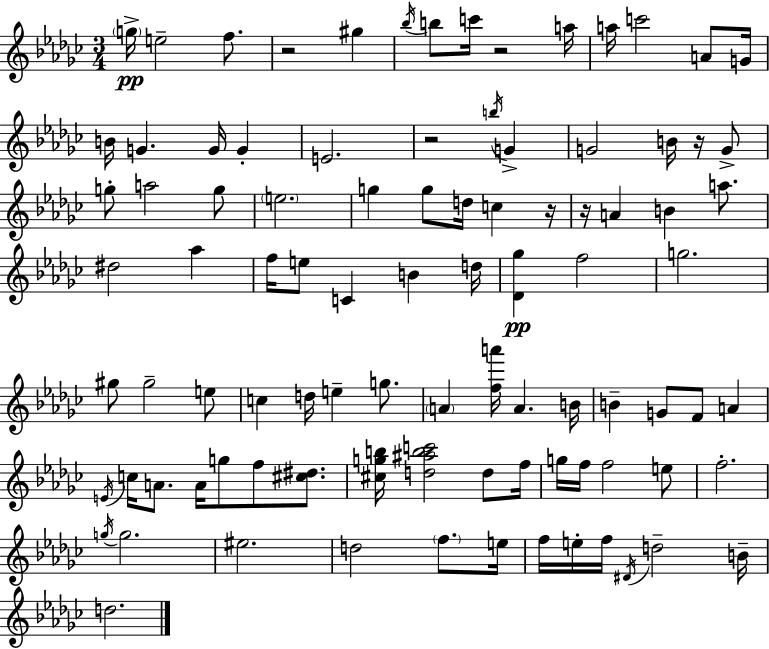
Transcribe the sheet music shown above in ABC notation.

X:1
T:
M:3/4
L:1/8
K:Ebm
!pp!!accent!=g/2 !tenuto!=e4 f3/2 | z4 ^g2 | {/b/2} =b =c'/2 z4 =a/2 | =a/2 =c'4 =A =G/2 |
=B/2 =G3 =G/2 .=G2 | =E6 | z4 {/=b/2} !accent!=G2 | =G4 =B/2 z/2 !accent!=G |
.=g =a4 =g | =e6 | =g2 =g =d/2 =c2 z/2 | z/2 =A2 =B2 =a3/2 |
^d4 a2 | f/2 =e =C2 =B2 =d/2 | !pp![Dg]2 f4 | =g6 |
^g !tenuto!^g4 =e | =c2 =d/2 !tenuto!=e2 =g3/2 | =A2 [f=a']/2 =A3 =B/2 | !tenuto!=B2 =G F =A2 |
{/=E/2} =c/2 =A3/2 =A/2 =g f [^c^d]3/2 | [^c=g=b]/2 [=d^a=b=c']4 =d f/2 | =g/2 f/2 f4 =e | .f6 |
{/=g/2} =g6 | ^e6 | =d4 f3/2 =e/2 | f/2 .=e/2 f/2 {/^D/2} !tenuto!=d4 !tenuto!=B/2 |
=d6 |]